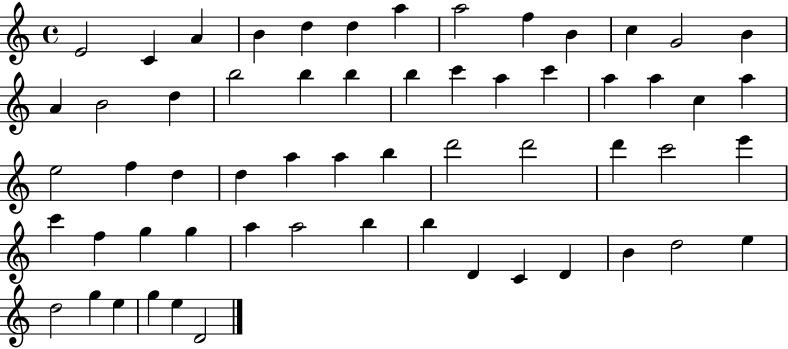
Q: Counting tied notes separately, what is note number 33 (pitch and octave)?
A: A5